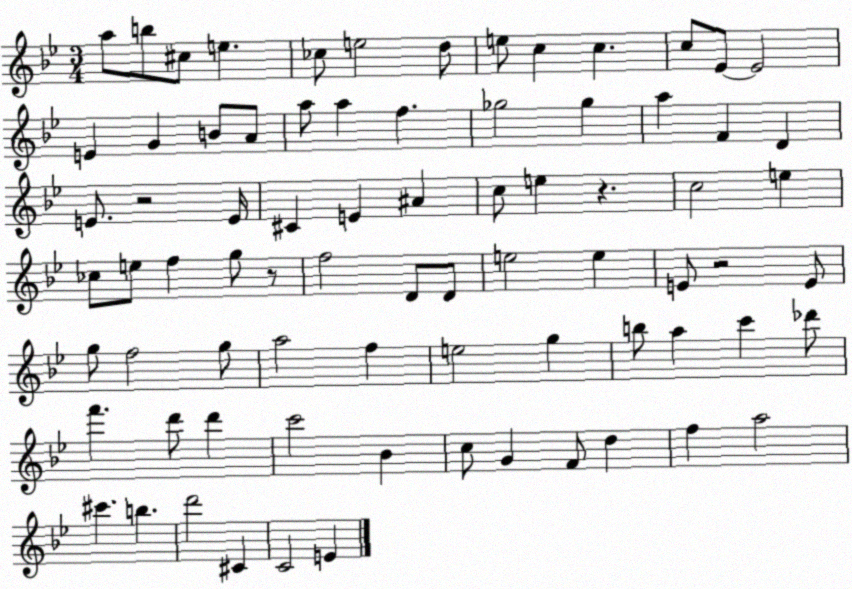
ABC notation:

X:1
T:
M:3/4
L:1/8
K:Bb
a =b ^c =e3 | _c =e4 d | =e c2 c3 | c E- E4 |
=E2 G2 =B A | a a2 f3 | _g4 _g2 | a2 F2 D2 |
=E3/2 z4 =E/2 | ^C2 =E2 ^A2 | c =e2 z3 | c4 =e2 |
_c =e f2 g z | f4 D D | =e4 =e2 | =E z4 =E |
g f4 g | a4 f2 | =e4 g2 | =b a2 c'2 _d' |
f'3 d' d'2 | c'4 B2 | c G2 F d2 | f2 a4 |
^c'3 =b3 | d'4 ^C2 | C4 =E2 |]